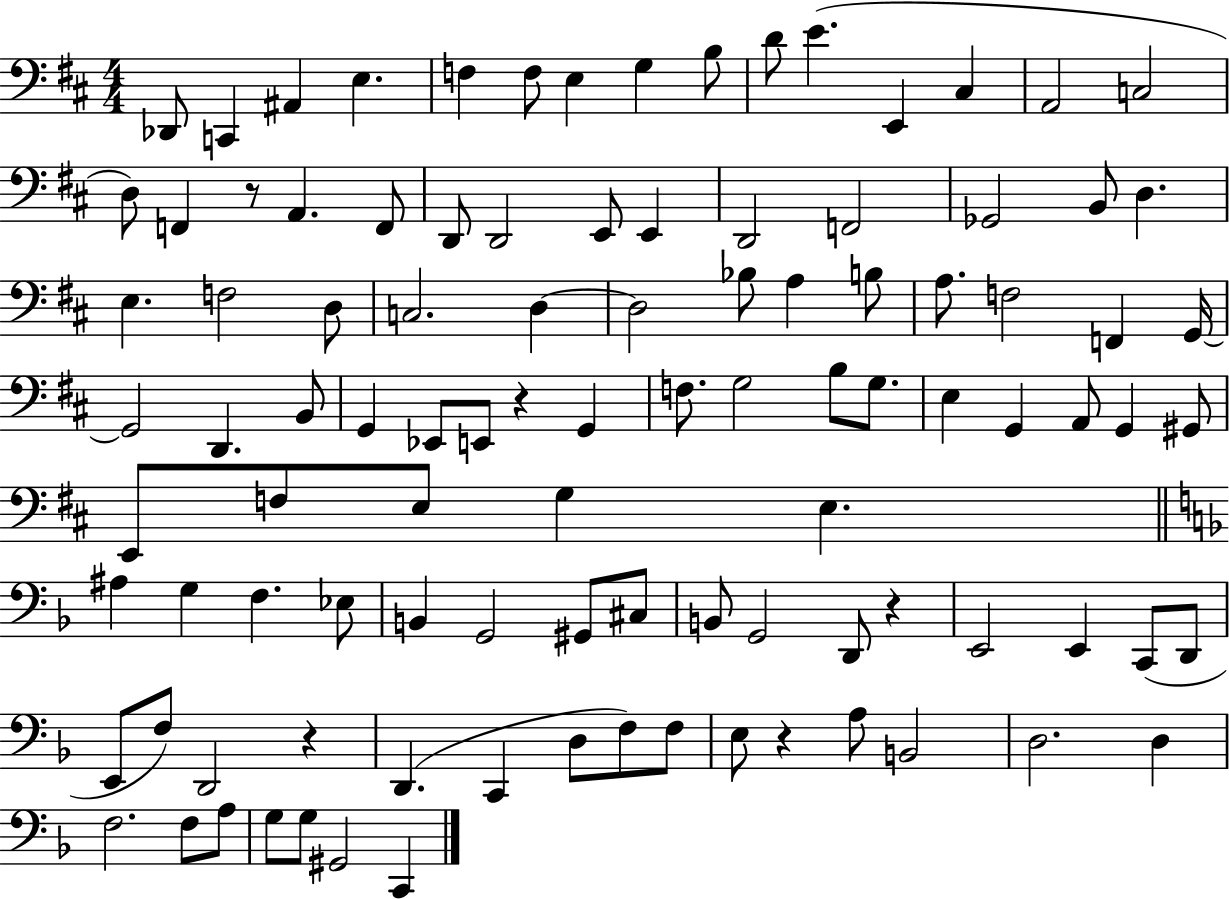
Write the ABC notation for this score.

X:1
T:
M:4/4
L:1/8
K:D clef=bass
_D,, =C,,2 ^A,,2 E,3 | =F,2 =F, E,2 G,2 B, | D (E3 E,,2 C,2 | A,,4 =C,4 |
D,) =F,,2 z A,,3 =F,, | D,, D,,4 E,, E,,2 | D,,4 =F,,4 | _G,,4 B,, D,3 |
E,3 =F,4 D, | =C,6 D,2- | D,4 _B, A,2 =B, | A,3/2 =F,4 =F,,2 G,,/2- |
G,,4 D,,3 B,, | G,,2 _E,, =E,, z2 G,,2 | =F,3/2 G,4 B, G,3/2 | E,2 G,,2 A,, G,,2 ^G,, |
E,, =F, E, G,2 E,3 ||
K:F clef=bass
^A,2 G,2 F,3 _E, | =B,,2 G,,4 ^G,, ^C, | =B,, G,,4 D,, z2 | E,,4 E,,2 (C,, D,, |
E,, F,) D,,4 z2 | (D,,3 C,,2 D, F,) F, | E, z2 A, =B,,4 | D,6 D,2 |
F,6 F, A, | G, G, ^G,,4 C,,2 |]